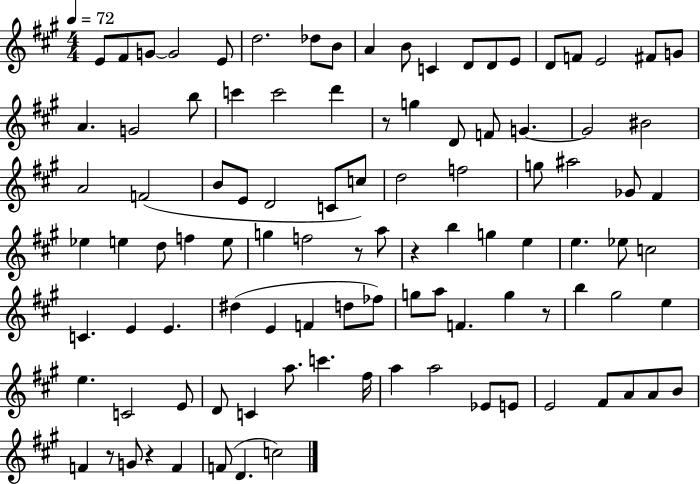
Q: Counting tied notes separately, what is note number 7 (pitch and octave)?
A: Db5